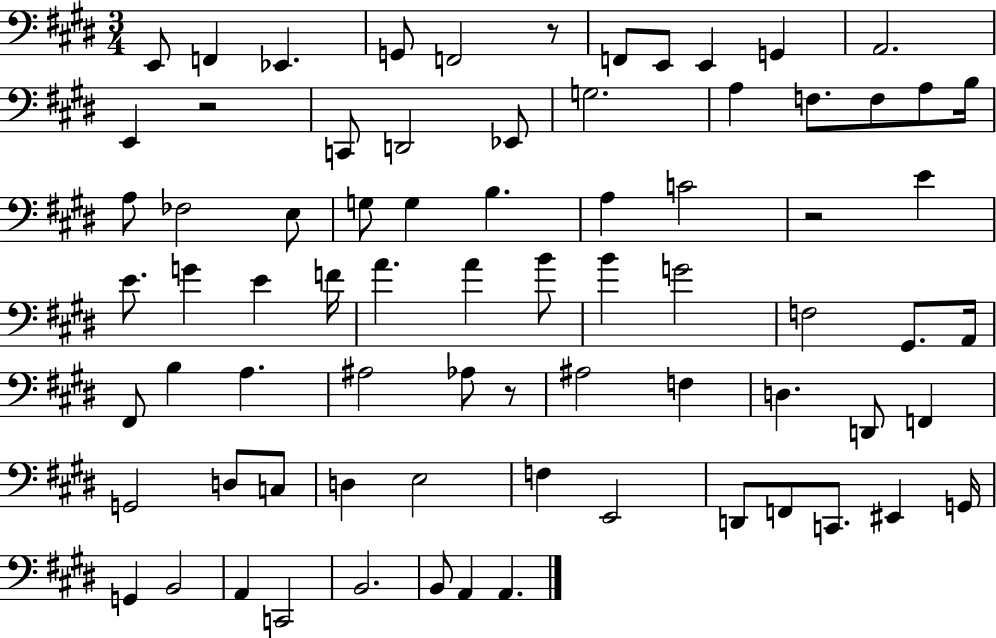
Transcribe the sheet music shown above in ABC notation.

X:1
T:
M:3/4
L:1/8
K:E clef=bass
E,, =F,,2 _E,,3 | =G,, =F,,4 z | =F,, E,, E,,2 =G,,2 | A,,6 |
E,,2 z4 | =C,, =D,,4 _E,, | =G,6 | A,2 =F,3/2 =F, A, B,/2 |
A, _F,4 E, | =G, =G,2 B,3 | A,2 =C4 | z4 E2 |
E3/2 =G2 E2 =F/2 | A3 A2 B | B2 =G4 | =F,4 G,,3/2 A,,/2 |
F,, B,2 A,3 | ^A,4 _A, z | ^A,4 =F,2 | =D,3 =D,, =F,,2 |
=G,,4 =D, =C, | =D,2 E,4 | =F,2 E,,4 | =D,, =F,, =C,,3/2 ^E,,2 =G,,/2 |
=G,,2 B,,4 | A,,2 =C,,4 | B,,6 | B,, A,,2 A,,3 |]